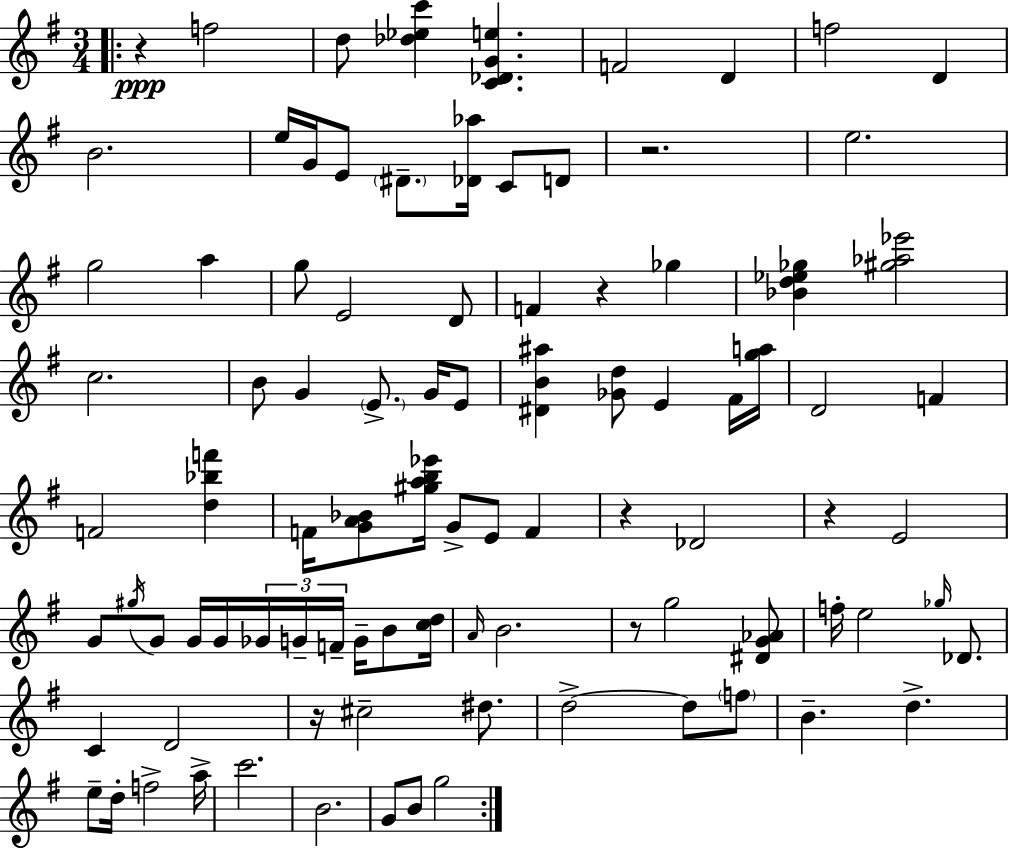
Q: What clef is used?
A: treble